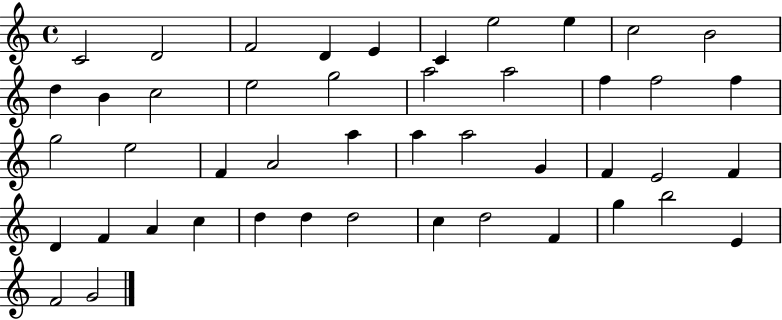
X:1
T:
M:C
L:1/8
K:C
C4 D4 | F4 D2 E2 | C2 e4 e2 | c4 B4 |
d2 B2 c4 | e4 g4 | a4 a4 | f2 f4 f2 |
g4 e4 | F2 A4 a2 | a2 a4 G2 | F2 E4 F2 |
D2 F2 A2 c2 | d2 d2 d4 | c2 d4 F2 | g2 b4 E2 |
F4 G4 |]